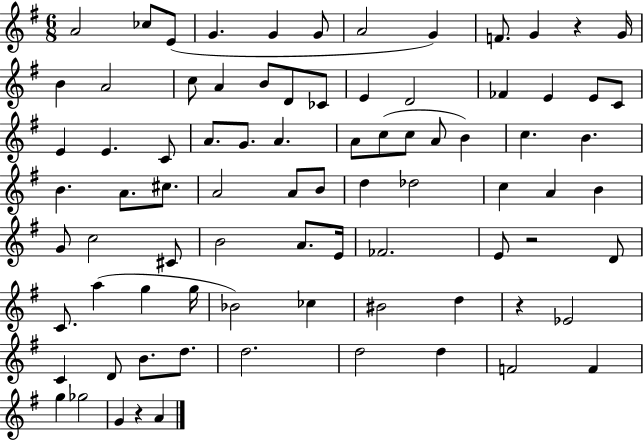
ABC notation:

X:1
T:
M:6/8
L:1/8
K:G
A4 _c (E | G3 G2 G | A4 G2) | =F3/2 G2 z2 G/2 |
B2 A4 | c A2 B D _C | E2 D4 | _F2 E2 E C |
E2 E3 C | A3/2 G3/2 A3 | A (c c A B2) | c3 B3 |
B3 A3/2 ^c3/2 | A4 A B | d2 _d4 | c2 A2 B2 |
G c4 ^C | B4 A3/2 E/2 | _F6 | E z4 D |
C3/2 (a2 g2 g/2 | _B4) _c2 | ^B4 d2 | z2 _E4 |
C2 D B3/2 d3/2 | d6 | d4 d2 | =F4 =F2 |
g2 _g4 | G2 z2 A2 |]